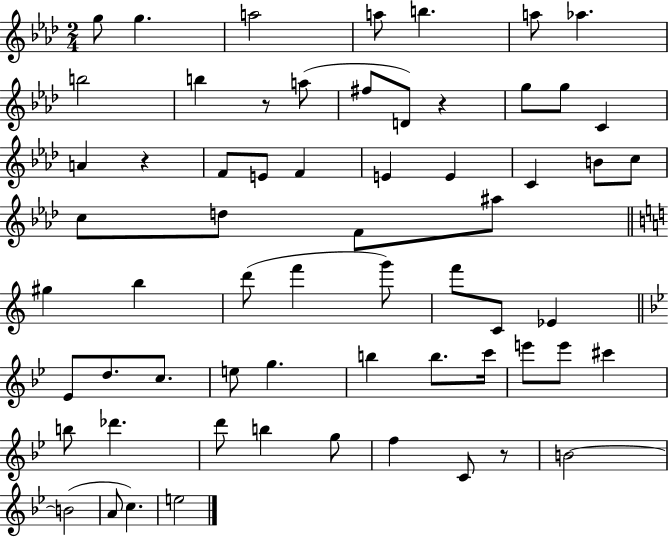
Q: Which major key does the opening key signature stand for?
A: Ab major